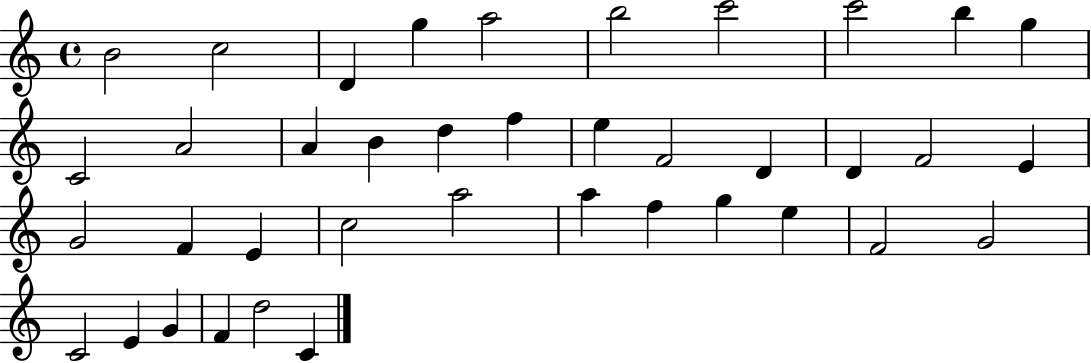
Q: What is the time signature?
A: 4/4